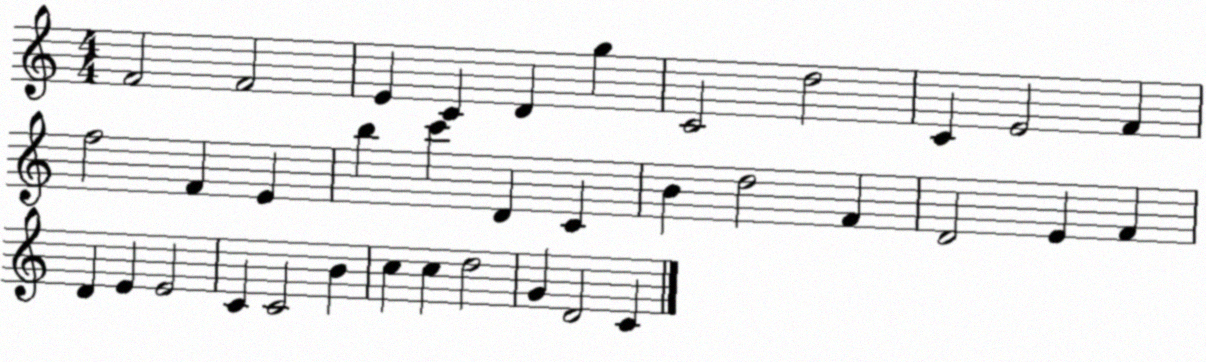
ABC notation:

X:1
T:
M:4/4
L:1/8
K:C
F4 F4 | E2 C2 D2 g2 | C4 d4 | C2 E4 F2 |
f4 F2 E2 | b2 c'2 D2 C2 | B2 d4 F2 | D4 E2 F2 |
D2 E2 E4 | C2 C4 B2 | c2 c2 d4 | G2 D4 C2 |]